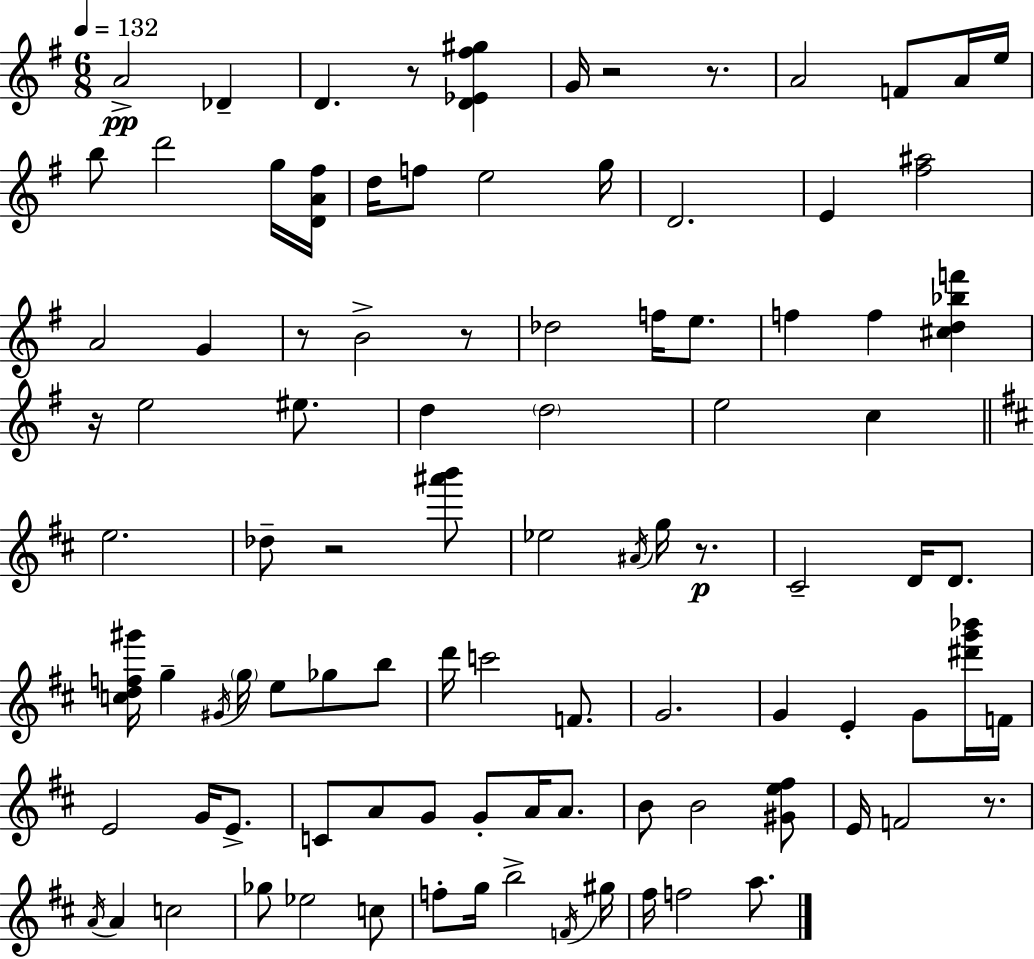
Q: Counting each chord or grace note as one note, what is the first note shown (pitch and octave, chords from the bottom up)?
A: A4